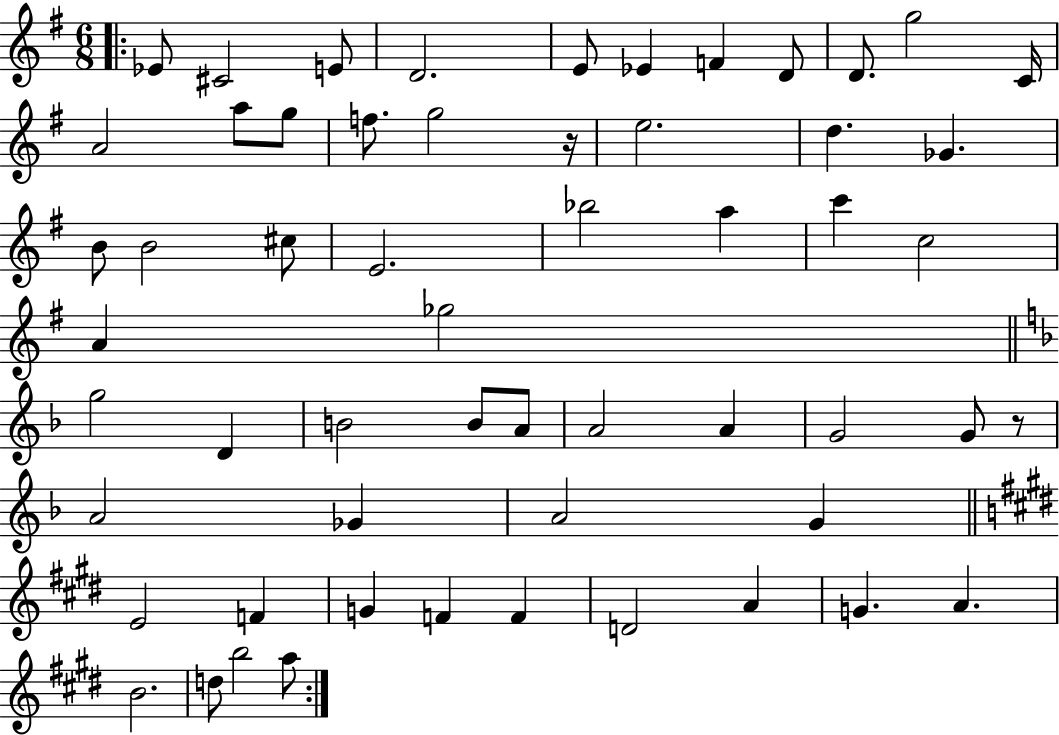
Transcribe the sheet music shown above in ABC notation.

X:1
T:
M:6/8
L:1/8
K:G
|: _E ^C4 =E | D6 | E _E2 =F2 D | D3/2 g4 C/2 |
A4 a g | =f3/2 g4 z/2 | e6 | d3 _G3 |
B B4 ^c | E6 | _b4 a2 | c'2 c4 |
A2 _g4 ||
K:F
g4 D2 | =B4 =B A | A4 A2 | G4 G z |
A4 _G2 | A4 G2 ||
K:E
E4 =F2 | =G2 =F2 =F2 | =D4 A2 | =G3 A3 |
B6 | =d b4 a :|